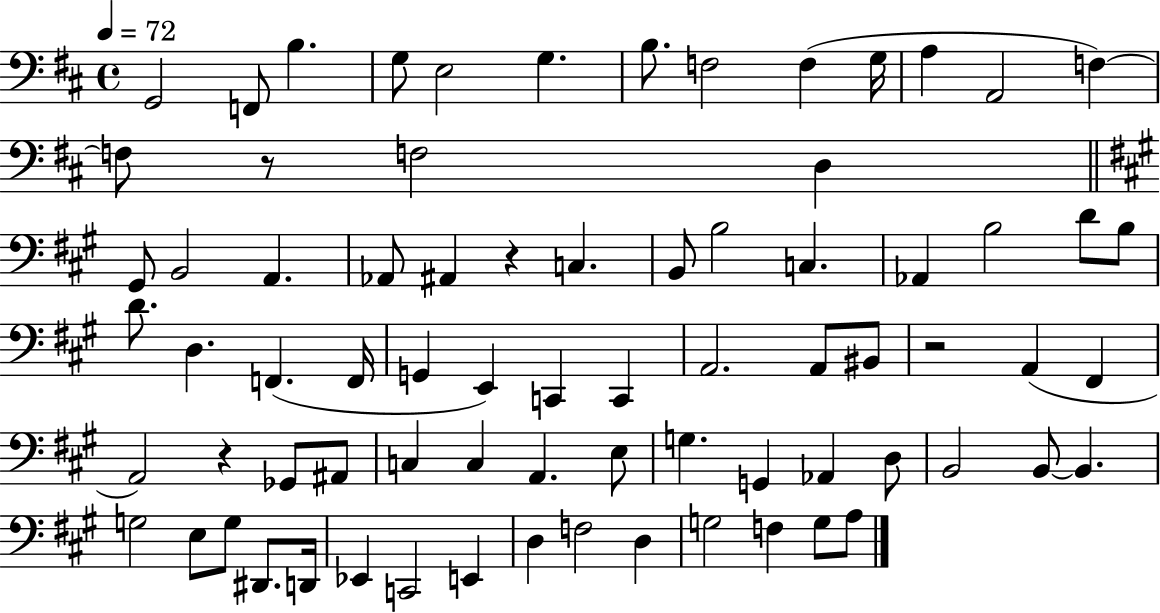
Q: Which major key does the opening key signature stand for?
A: D major